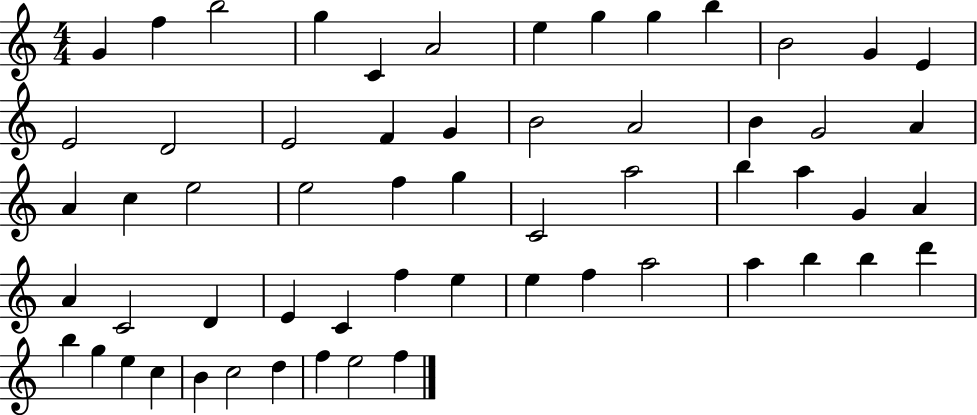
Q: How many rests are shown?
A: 0